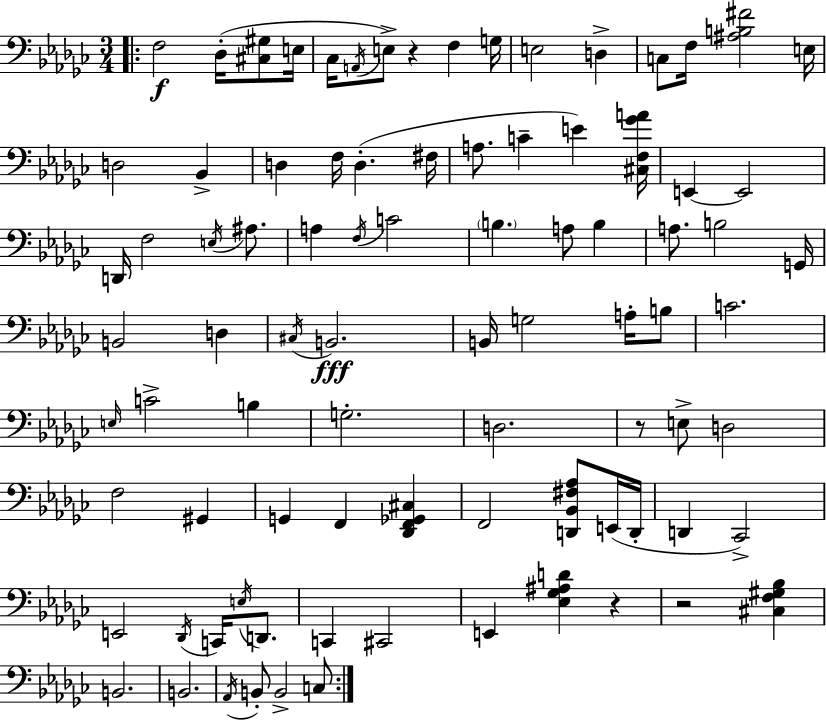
{
  \clef bass
  \numericTimeSignature
  \time 3/4
  \key ees \minor
  \repeat volta 2 { \bar ".|:" f2\f des16-.( <cis gis>8 e16 | ces16 \acciaccatura { a,16 }) e8-> r4 f4 g16 | e2 d4-> | c8 f16 <ais b fis'>2 e16 | \break d2 bes,4-> | d4 f16 d4.-.( fis16 | a8. c'4-- e'4) <cis f ges' a'>16 | e,4~ e,2 | \break d,16 f2 \acciaccatura { e16 } ais8. | a4 \acciaccatura { f16 } c'2 | \parenthesize b4. a8 b4 | a8. b2 g,16 | \break b,2 d4 | \acciaccatura { cis16 }\fff b,2. | b,16 g2 a16-. b8 | c'2. | \break \grace { e16 } c'2-> b4 | g2.-. | d2. | r8 e8-> d2 | \break f2 gis,4 | g,4 f,4 <des, f, ges, cis>4 | f,2 <d, bes, fis aes>8 e,16( d,16-. | d,4 ces,2->) | \break e,2 \acciaccatura { des,16 } c,16 \acciaccatura { e16 } d,8. | c,4 cis,2 | e,4 <ees ges ais d'>4 r4 | r2 <cis f gis bes>4 | \break b,2. | b,2. | \acciaccatura { aes,16 } b,8-. b,2-> c8 | }
}